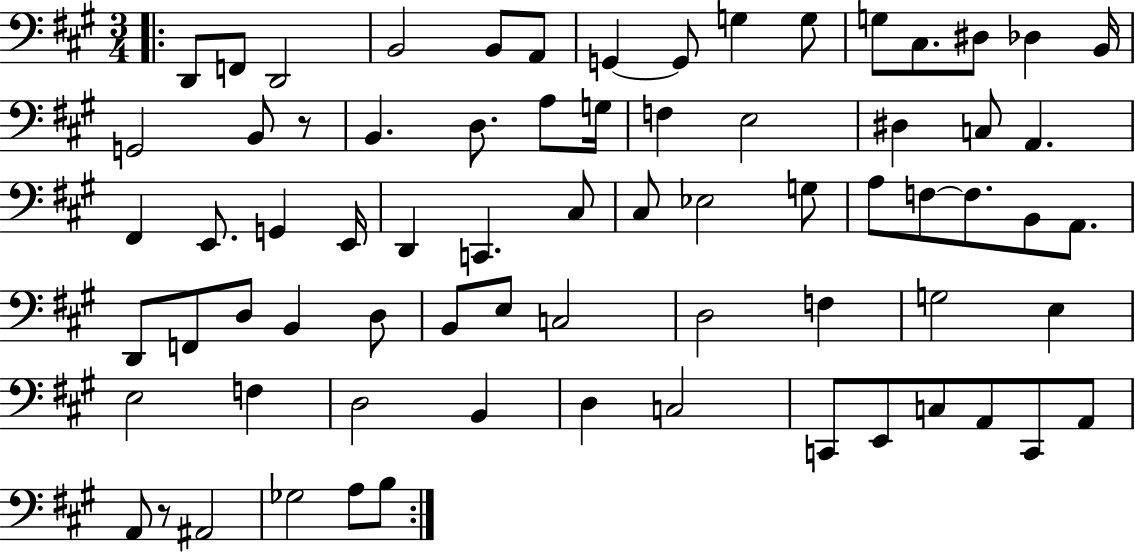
D2/e F2/e D2/h B2/h B2/e A2/e G2/q G2/e G3/q G3/e G3/e C#3/e. D#3/e Db3/q B2/s G2/h B2/e R/e B2/q. D3/e. A3/e G3/s F3/q E3/h D#3/q C3/e A2/q. F#2/q E2/e. G2/q E2/s D2/q C2/q. C#3/e C#3/e Eb3/h G3/e A3/e F3/e F3/e. B2/e A2/e. D2/e F2/e D3/e B2/q D3/e B2/e E3/e C3/h D3/h F3/q G3/h E3/q E3/h F3/q D3/h B2/q D3/q C3/h C2/e E2/e C3/e A2/e C2/e A2/e A2/e R/e A#2/h Gb3/h A3/e B3/e